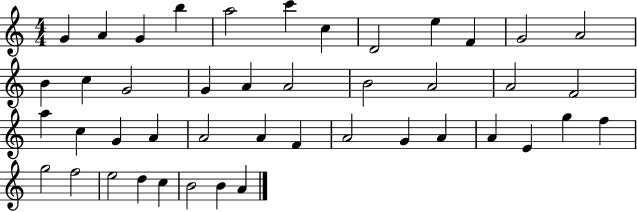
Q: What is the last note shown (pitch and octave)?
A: A4